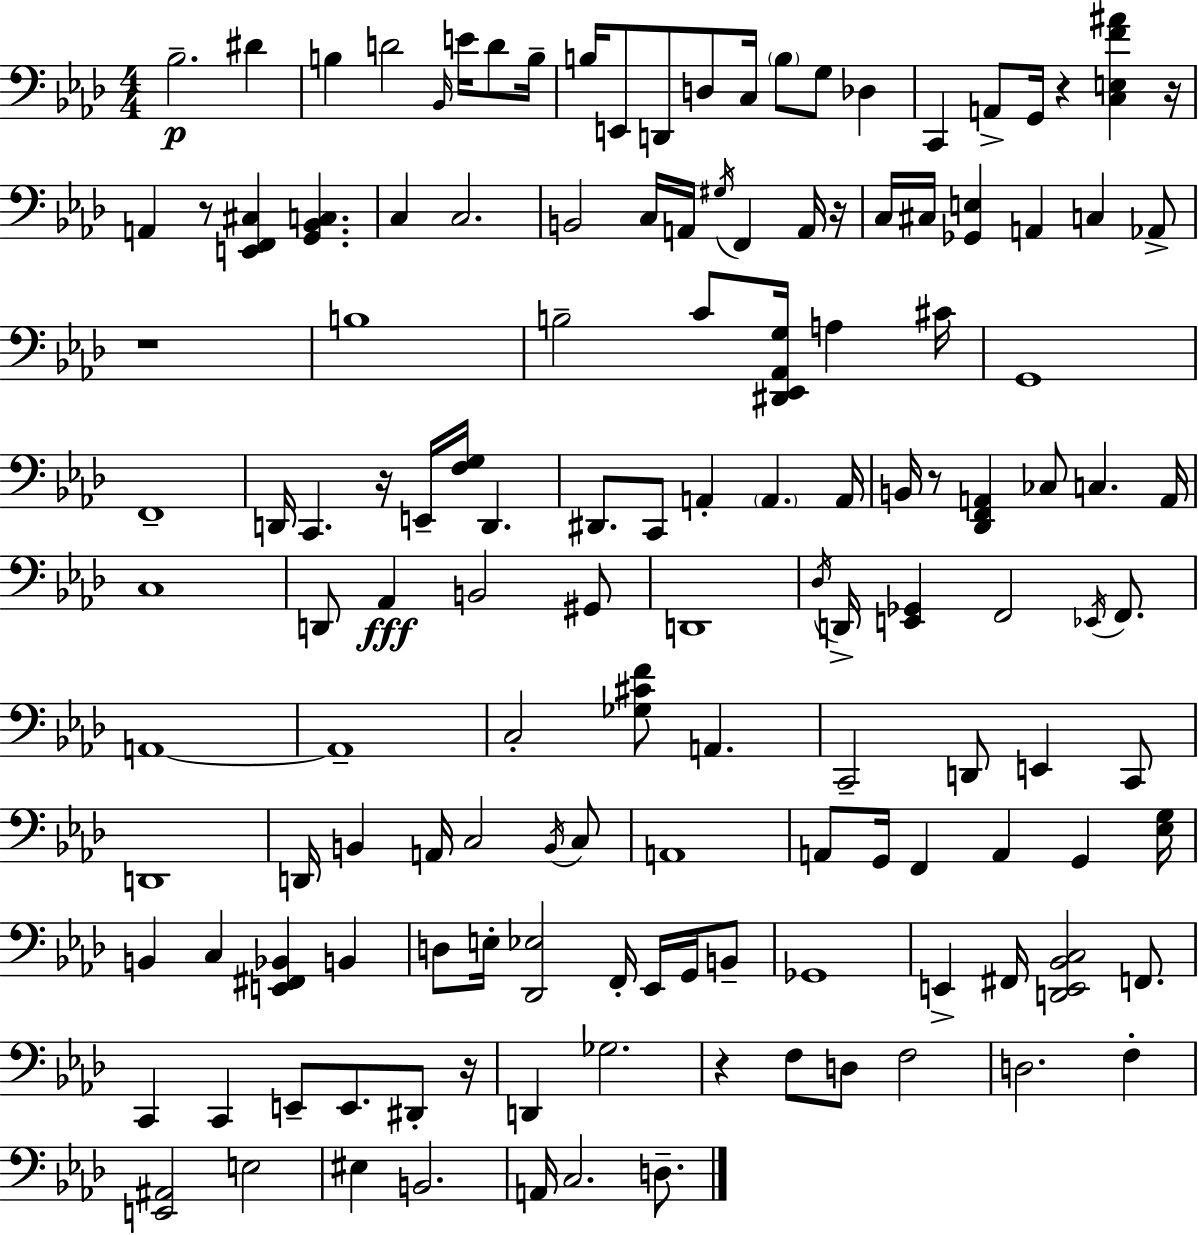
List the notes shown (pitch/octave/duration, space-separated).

Bb3/h. D#4/q B3/q D4/h {Bb2/s} E4/s D4/e B3/s B3/s E2/e D2/e D3/e C3/s B3/e G3/e Db3/q C2/q A2/e G2/s R/q [C3,E3,F4,A#4]/q R/s A2/q R/e [E2,F2,C#3]/q [G2,Bb2,C3]/q. C3/q C3/h. B2/h C3/s A2/s {G#3/s} F2/q A2/s R/s C3/s C#3/s [Gb2,E3]/q A2/q C3/q Ab2/e R/w B3/w B3/h C4/e [D#2,Eb2,Ab2,G3]/s A3/q C#4/s G2/w F2/w D2/s C2/q. R/s E2/s [F3,G3]/s D2/q. D#2/e. C2/e A2/q A2/q. A2/s B2/s R/e [Db2,F2,A2]/q Cb3/e C3/q. A2/s C3/w D2/e Ab2/q B2/h G#2/e D2/w {Db3/s} D2/s [E2,Gb2]/q F2/h {Eb2/s} F2/e. A2/w A2/w C3/h [Gb3,C#4,F4]/e A2/q. C2/h D2/e E2/q C2/e D2/w D2/s B2/q A2/s C3/h {B2/s} C3/e A2/w A2/e G2/s F2/q A2/q G2/q [Eb3,G3]/s B2/q C3/q [E2,F#2,Bb2]/q B2/q D3/e E3/s [Db2,Eb3]/h F2/s Eb2/s G2/s B2/e Gb2/w E2/q F#2/s [D2,E2,Bb2,C3]/h F2/e. C2/q C2/q E2/e E2/e. D#2/e R/s D2/q Gb3/h. R/q F3/e D3/e F3/h D3/h. F3/q [E2,A#2]/h E3/h E#3/q B2/h. A2/s C3/h. D3/e.